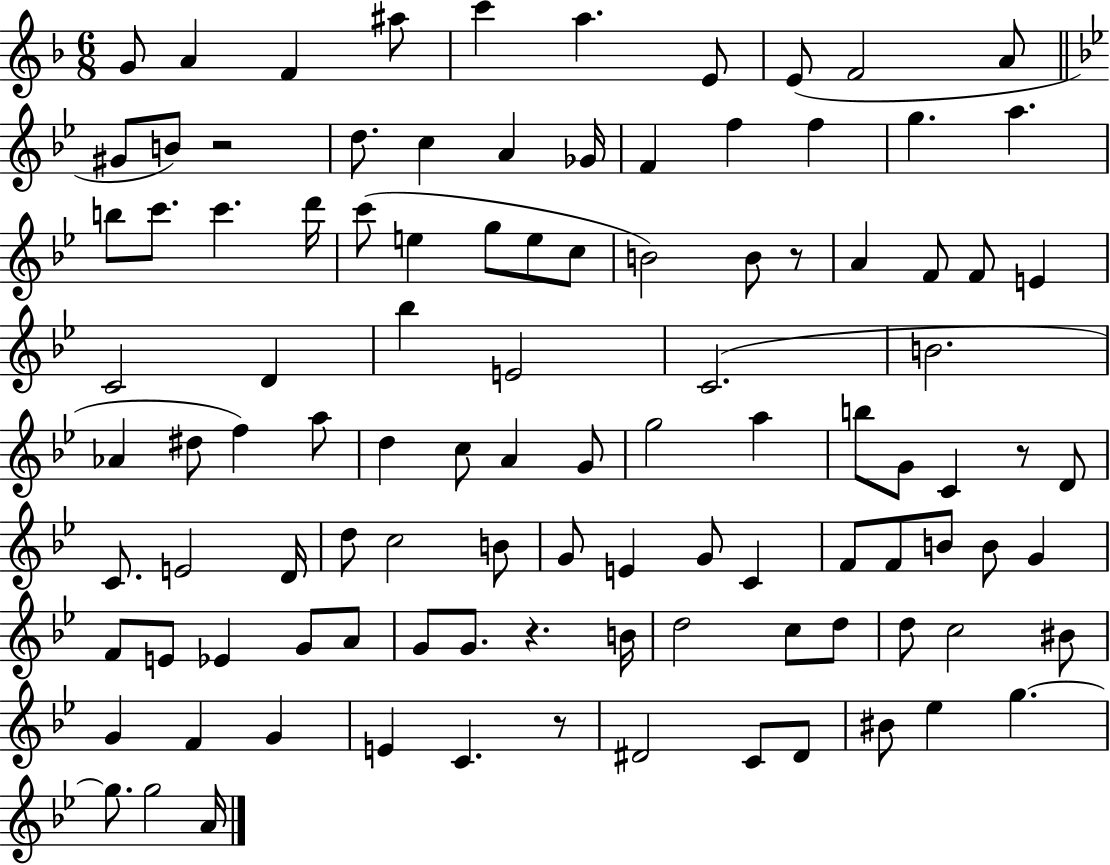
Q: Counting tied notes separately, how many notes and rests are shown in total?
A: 104